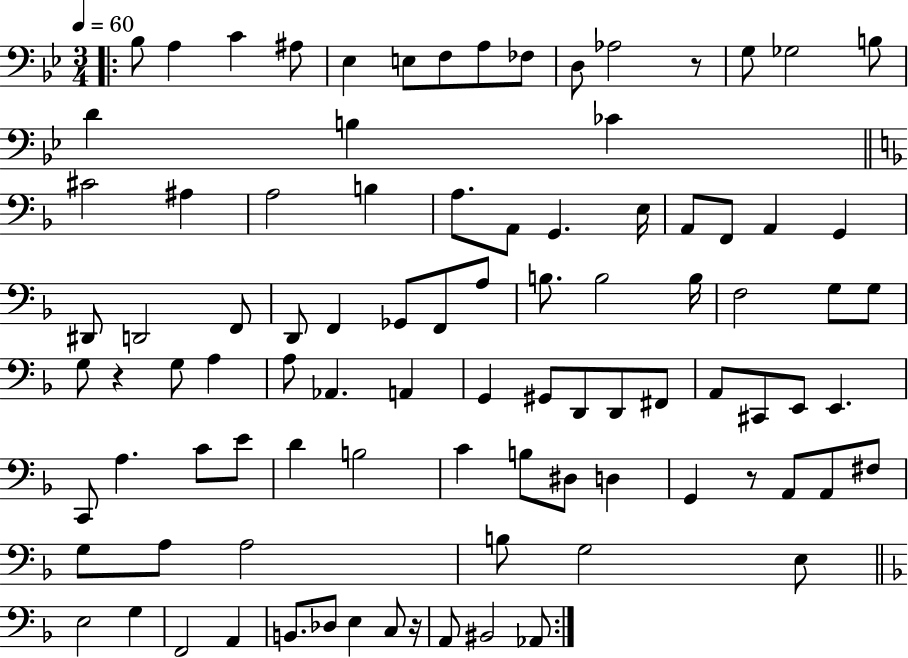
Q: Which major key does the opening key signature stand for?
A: Bb major